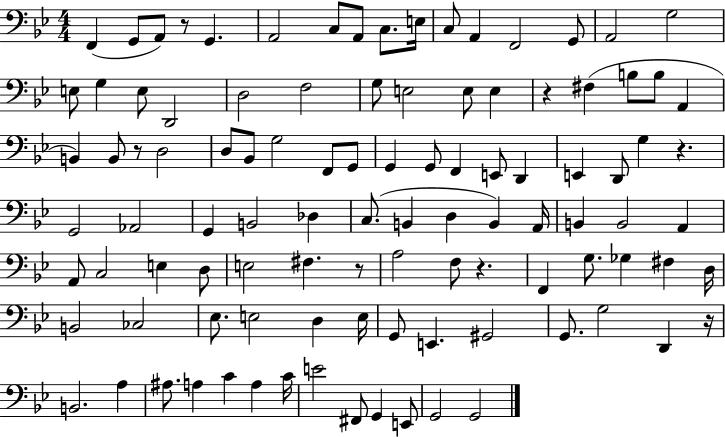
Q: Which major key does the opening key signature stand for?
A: Bb major